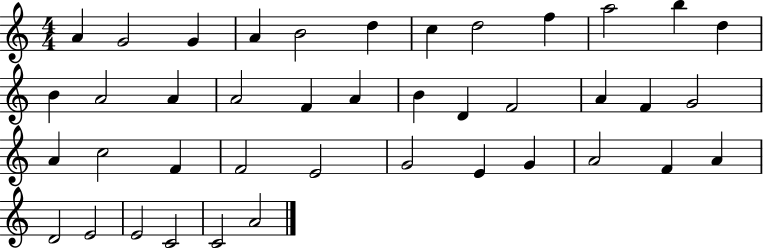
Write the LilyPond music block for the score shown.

{
  \clef treble
  \numericTimeSignature
  \time 4/4
  \key c \major
  a'4 g'2 g'4 | a'4 b'2 d''4 | c''4 d''2 f''4 | a''2 b''4 d''4 | \break b'4 a'2 a'4 | a'2 f'4 a'4 | b'4 d'4 f'2 | a'4 f'4 g'2 | \break a'4 c''2 f'4 | f'2 e'2 | g'2 e'4 g'4 | a'2 f'4 a'4 | \break d'2 e'2 | e'2 c'2 | c'2 a'2 | \bar "|."
}